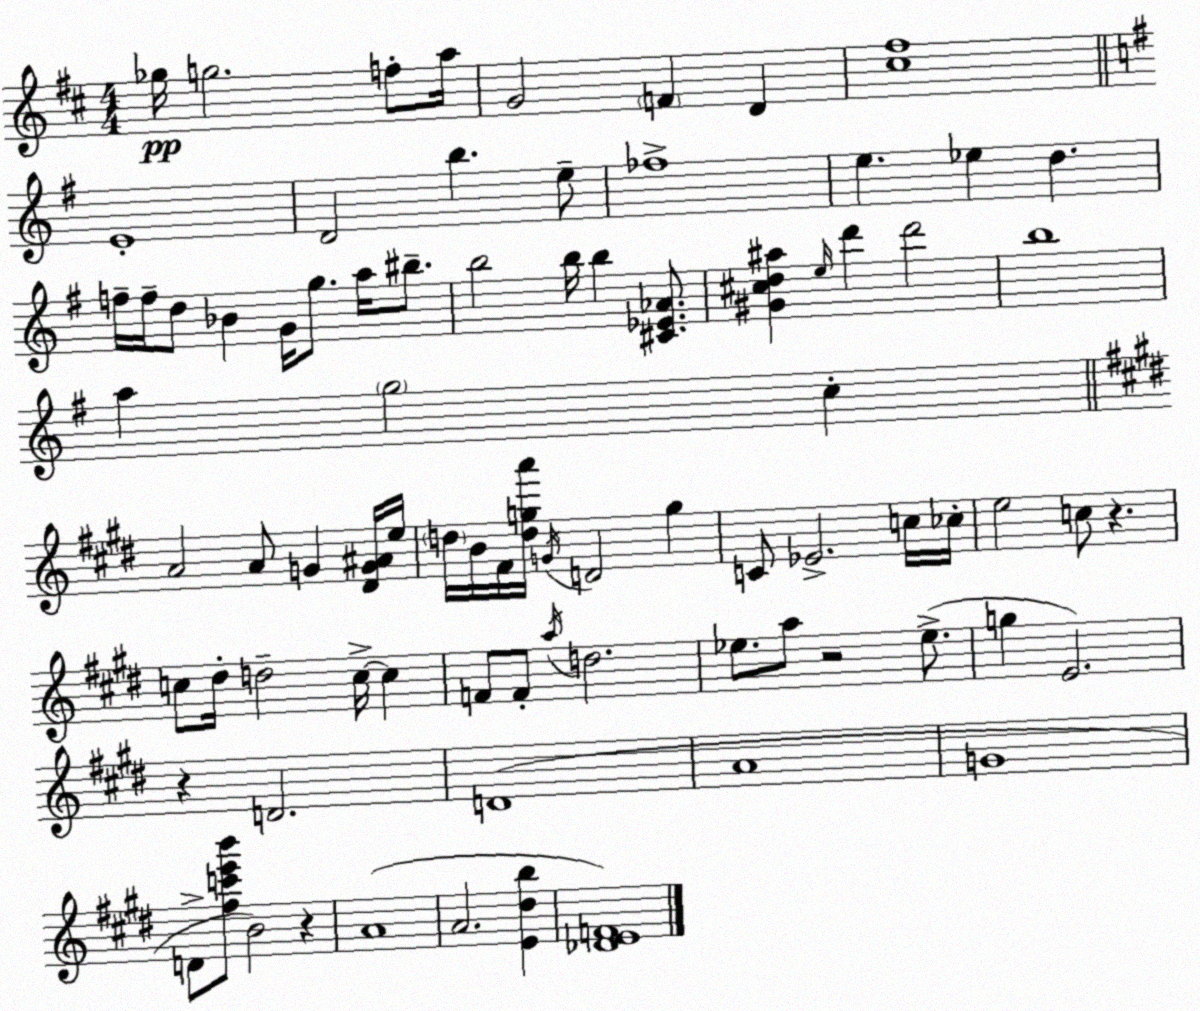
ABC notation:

X:1
T:
M:4/4
L:1/8
K:D
!pp!_g/2 =g6 .=f a/2 | G4 =F2 D2 | [cf]8 ||
K:G
.E8 | D4 b3 !tenuto!e | !accent!_f8 | e3 _e2 d3 |
!tenuto!=f/2 !tenuto!=f/2 d _B2 G/2 g3/2 a/2 !tenuto!^b3/2 | b4 b/2 b2 [^C_E_A]3/2 | [^G^cd^a]2 {e/2} d'2 d'4 | b8 |
a2 g4 .c2 ||
K:E
A4 A =G2 [D=G^A]/2 e/2 | =d/2 B/2 F/2 [=d=ga']/2 {/=G/2} =D4 =g2 | =C !accent!_E6 =c/2 ._c/2 | e4 =c z3 |
=c .d/2 !tenuto!=d4 !accent!=c/2- =c2 | =F .=F {/a/2} =d6 | _e3/2 a z4 (!accent!_e3/2 | =g2 E6) |
z2 =D6 | (=D8 | A8 | =G8 |
!accent!=D [f=c'e'b'] B4) z2 | (A8 | A6 [Edb]2 | [_DE=F]8) |]